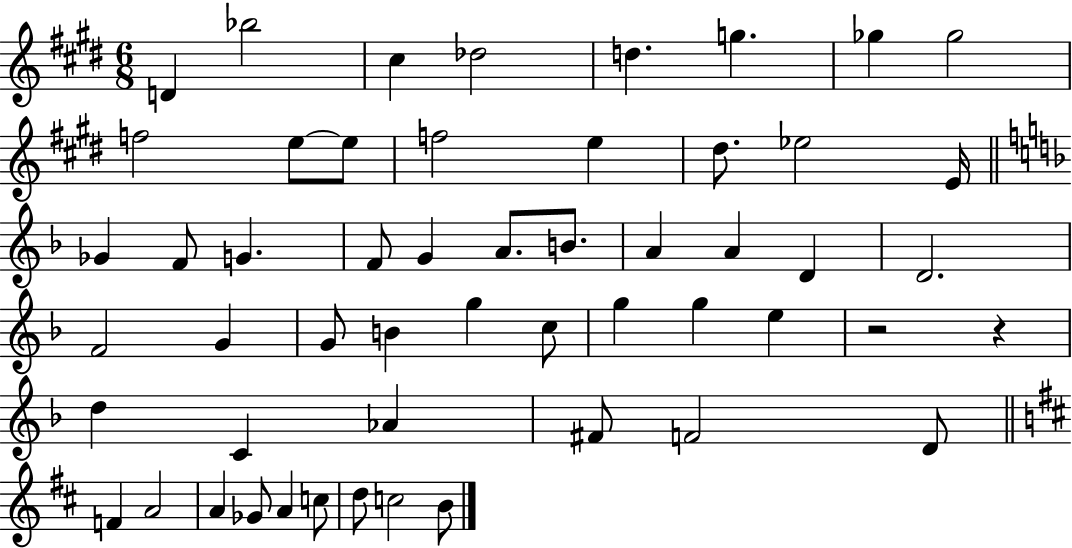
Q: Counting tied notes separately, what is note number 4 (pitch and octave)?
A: Db5